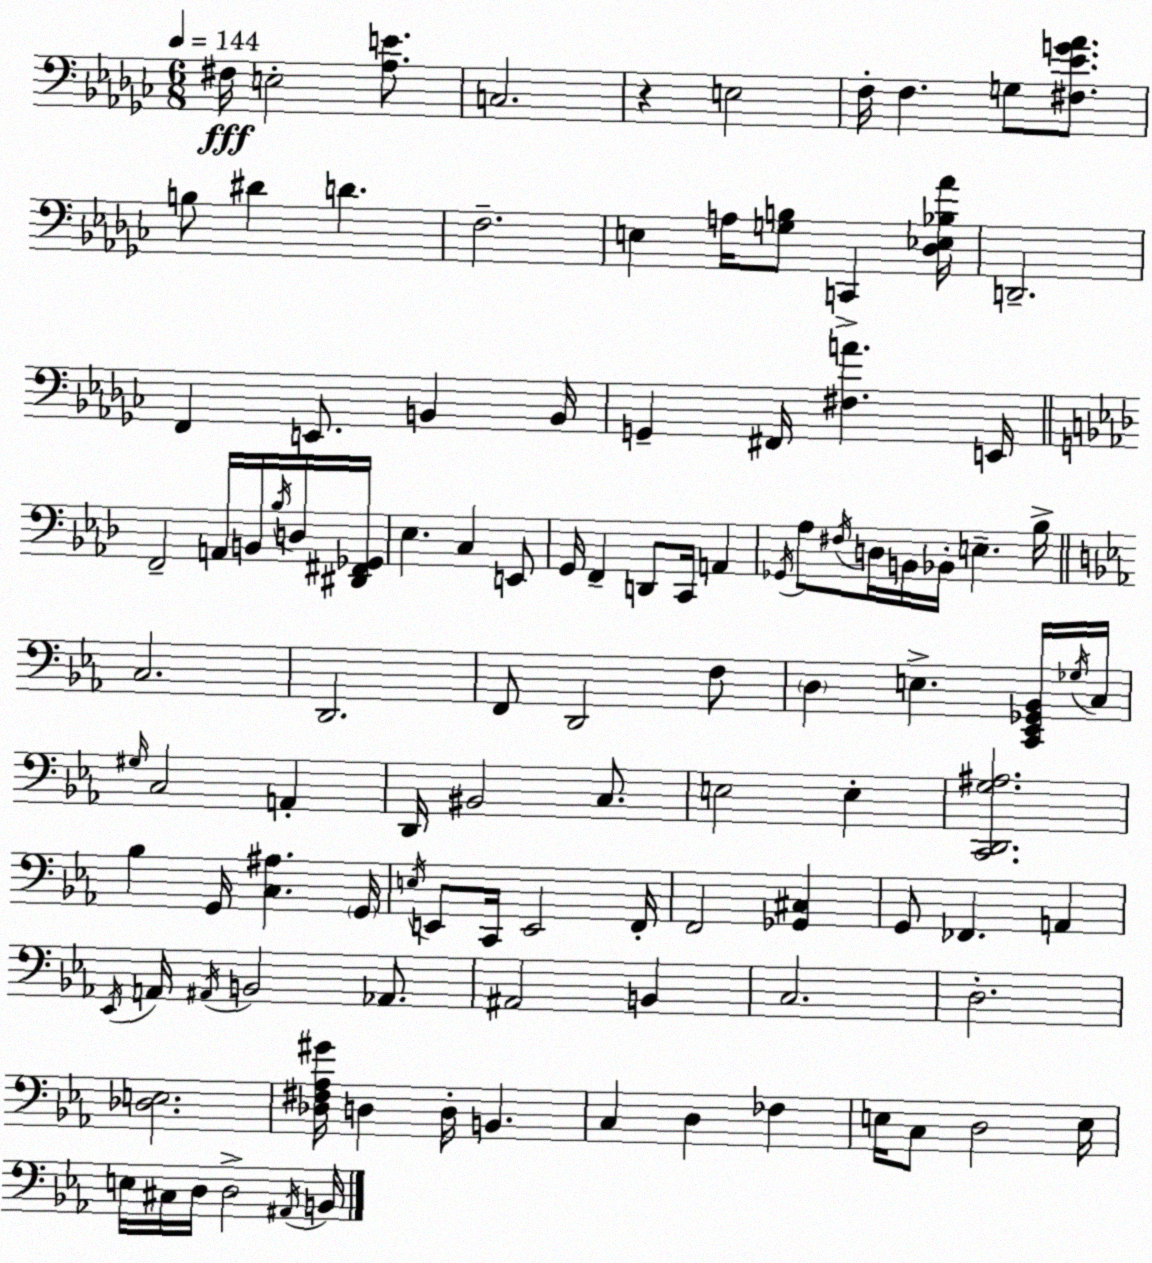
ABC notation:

X:1
T:
M:6/8
L:1/8
Q:1/4=144
K:Ebm clef=bass
!fff!^F,/2 .=E,4 [A,=E]3/2 | =C,6 | z2 =E,4 | .F,/2 F,3 =G, [^F,E=GA]3/2 |
=B, ^D2 =D3 | !tenuto!F,6 | =E,2 =A,/2 [=G,=B,] !accent!=C,,2 [D,_E,_B,_A]/2 | !tenuto!=D,,6 |
F,,2 =E,,3/2 =B,,2 =B,,/2 | !tenuto!=G,,2 ^F,,/2 [^F,=A]3 =E,,/2 ||
K:Ab clef=bass
!tenuto!F,,4 =A,,/2 =B,,/2 {/_B,/2} =D,/2 [^D,,^F,,_G,,]/2 | E,3 C,2 =E,, | G,,/2 !tenuto!F,,2 =D,, C,,/2 =A,,2 | {/_G,,/2} A, {/^F,/2} =D,/2 =B,,/2 ._B,,/2 !tenuto!=E,3 !accent!_B,/2 ||
K:Cm clef=bass
C,6 | D,,6 | F,, D,,4 F, | D,2 !accent!=E,3 [C,,_E,,_G,,B,,]/2 {/_G,/2} C,/2 |
{^G,/2} C,4 .=A,,2 | D,,/2 ^B,,4 C,3/2 | =E,4 .=E,2 | [C,,D,,G,^A,]6 |
B,2 G,,/2 [C,^A,]3 G,,/2 | {/=E,/2} =E,, C,,/2 =E,,4 .F,,/2 | F,,4 [_G,,^C,]2 | G,, _F,,3 =A,,2 |
{/E,,/2} =A,,/2 {/^A,,/2} =B,,4 _A,,3/2 | ^A,,4 =B,,2 | C,6 | .D,6 |
[_D,=E,]6 | [_D,^F,A,^G]/2 =D,2 .=D,/2 =B,,3 | C,2 D,2 _F,2 | =E,/2 C, D,4 =E,/2 |
=E,/2 ^C,/2 D,/2 !accent!D,4 {/^A,,/2} =B,,/2 |]